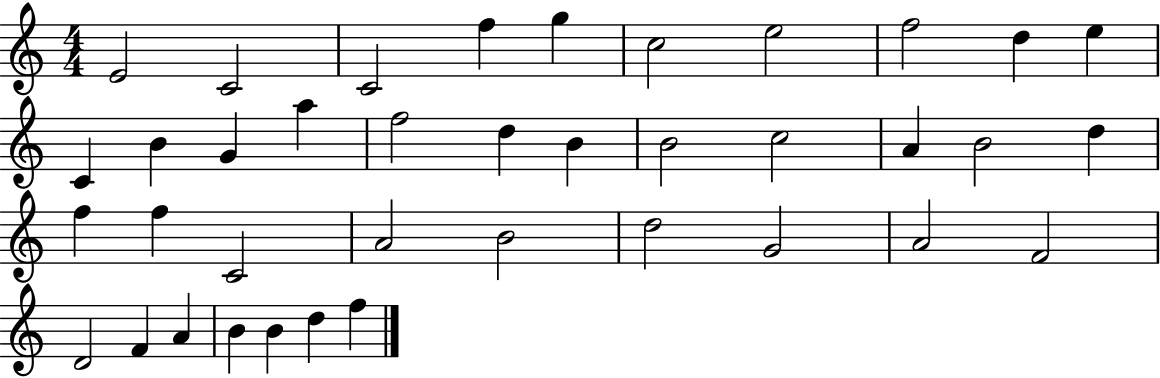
{
  \clef treble
  \numericTimeSignature
  \time 4/4
  \key c \major
  e'2 c'2 | c'2 f''4 g''4 | c''2 e''2 | f''2 d''4 e''4 | \break c'4 b'4 g'4 a''4 | f''2 d''4 b'4 | b'2 c''2 | a'4 b'2 d''4 | \break f''4 f''4 c'2 | a'2 b'2 | d''2 g'2 | a'2 f'2 | \break d'2 f'4 a'4 | b'4 b'4 d''4 f''4 | \bar "|."
}